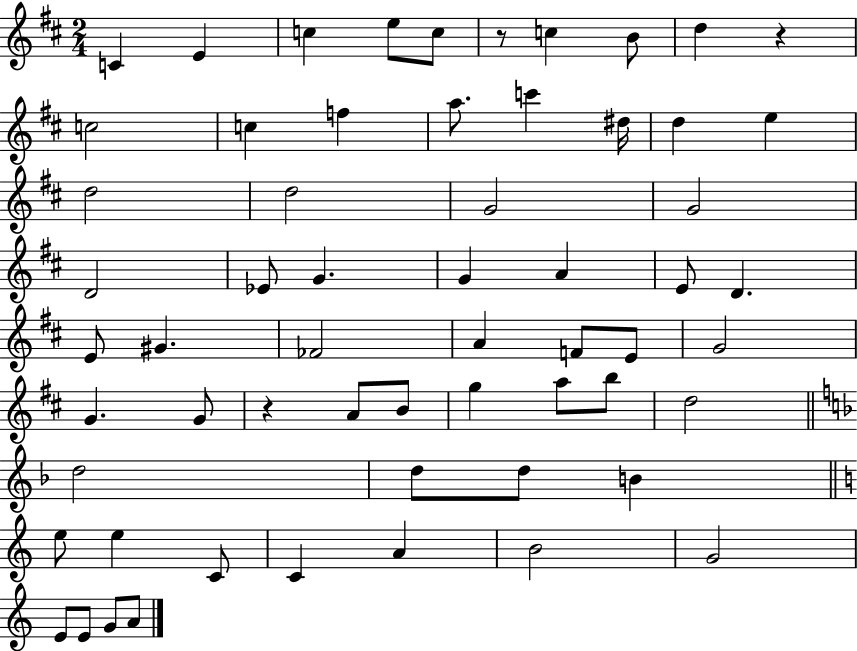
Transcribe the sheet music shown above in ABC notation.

X:1
T:
M:2/4
L:1/8
K:D
=C2 E2 | =c2 e =c | z =c2 B | d2 z2 |
=c4 | =c2 =f2 | a3/2 =c'2 ^d/2 | d2 e2 |
d4 | d4 | G4 | G4 |
D4 | _E G3 | G2 A2 | E D3 |
E ^G3 | _F4 | A2 =F E | G4 |
G3 G | z2 A B | g2 a b | d4 ||
K:F
d4 | d d =B2 ||
K:Am
e e2 C | C2 A2 | B4 | G4 |
E E G A |]